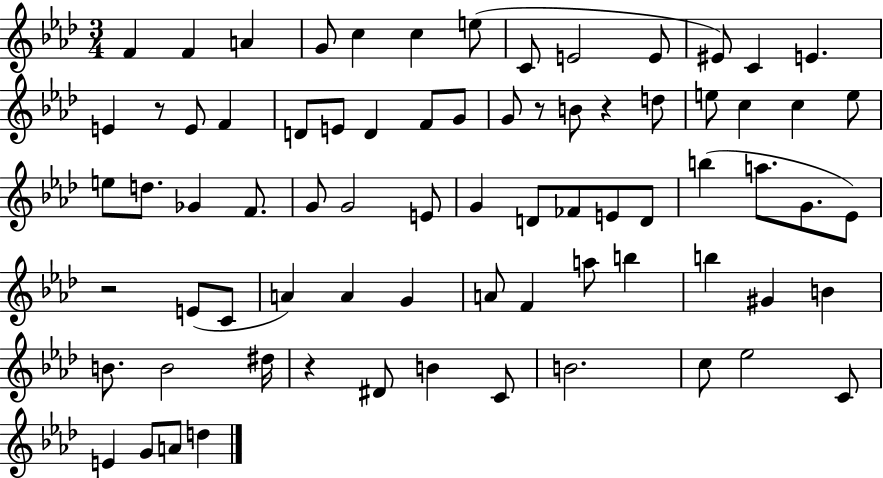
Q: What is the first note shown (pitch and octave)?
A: F4